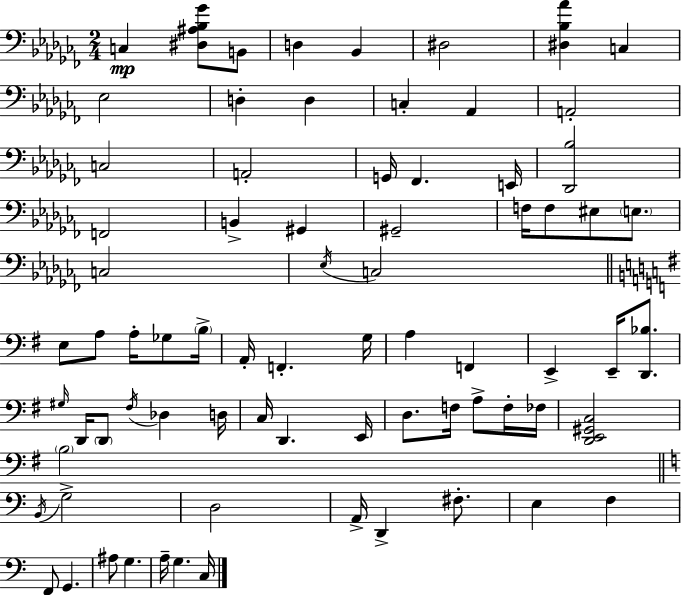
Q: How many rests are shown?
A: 0